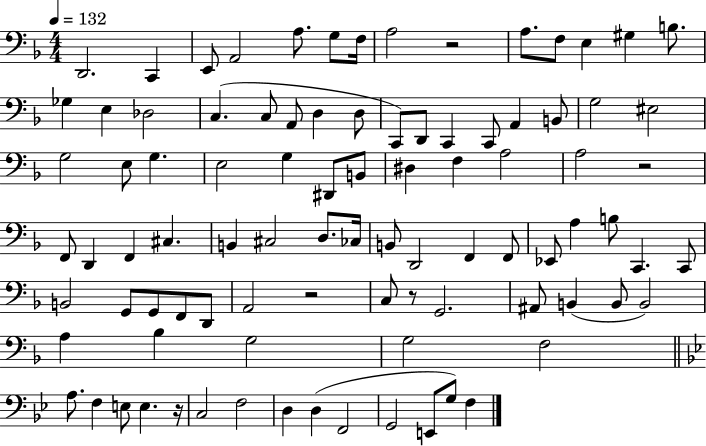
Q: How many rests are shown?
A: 5